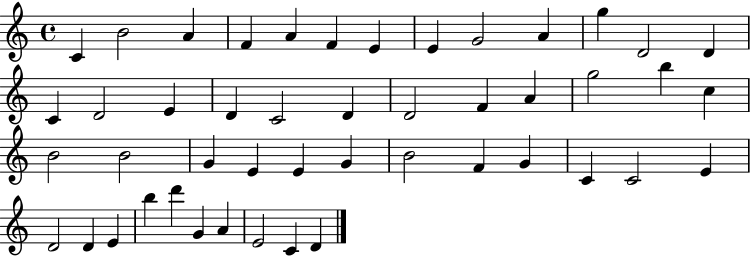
{
  \clef treble
  \time 4/4
  \defaultTimeSignature
  \key c \major
  c'4 b'2 a'4 | f'4 a'4 f'4 e'4 | e'4 g'2 a'4 | g''4 d'2 d'4 | \break c'4 d'2 e'4 | d'4 c'2 d'4 | d'2 f'4 a'4 | g''2 b''4 c''4 | \break b'2 b'2 | g'4 e'4 e'4 g'4 | b'2 f'4 g'4 | c'4 c'2 e'4 | \break d'2 d'4 e'4 | b''4 d'''4 g'4 a'4 | e'2 c'4 d'4 | \bar "|."
}